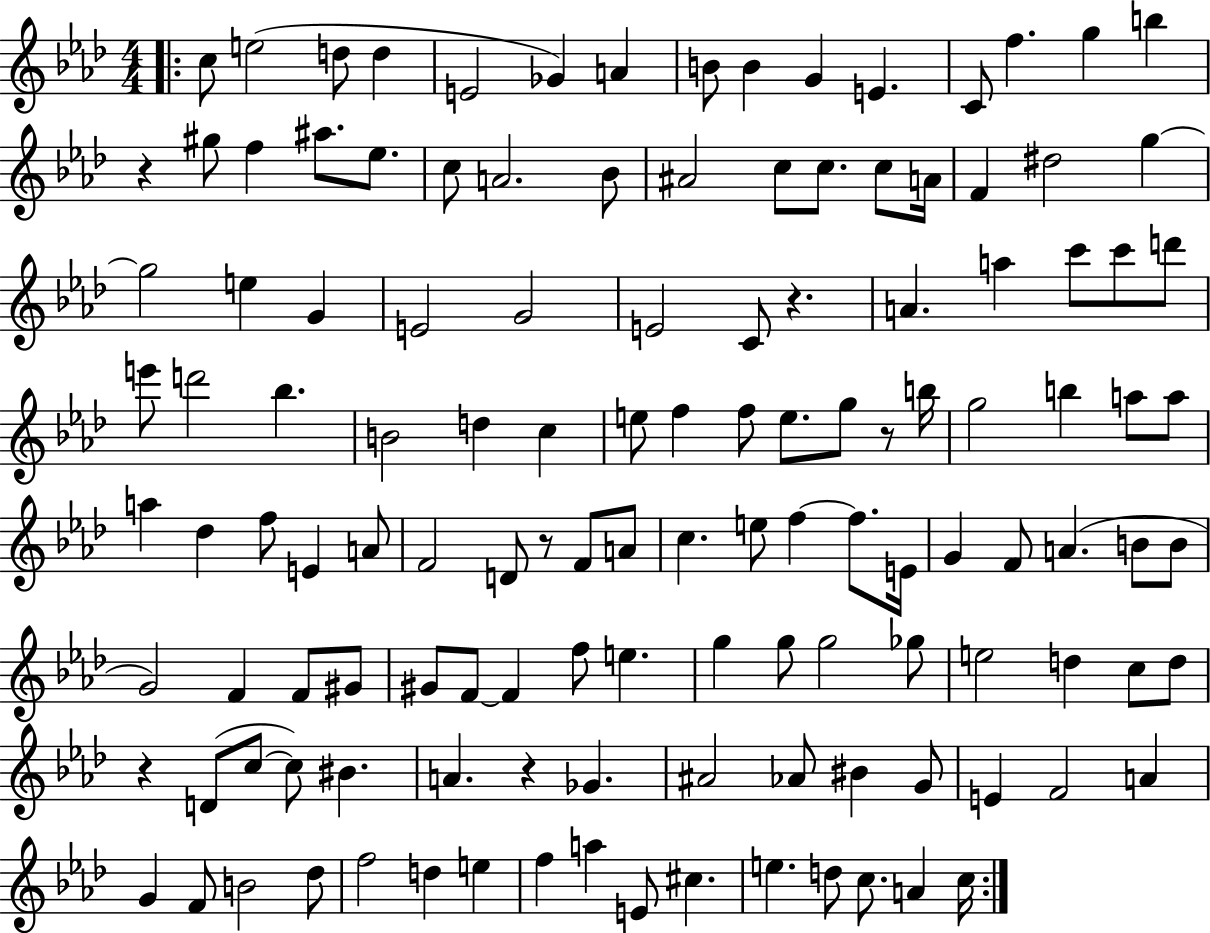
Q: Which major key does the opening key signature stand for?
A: Ab major